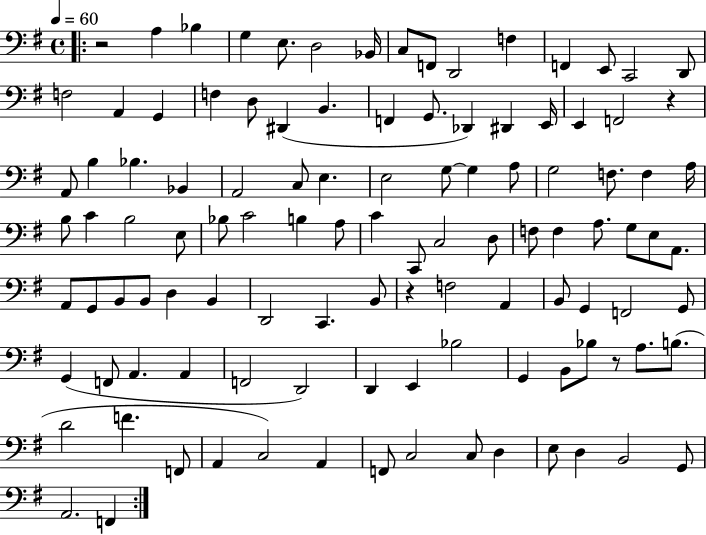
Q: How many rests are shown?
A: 4